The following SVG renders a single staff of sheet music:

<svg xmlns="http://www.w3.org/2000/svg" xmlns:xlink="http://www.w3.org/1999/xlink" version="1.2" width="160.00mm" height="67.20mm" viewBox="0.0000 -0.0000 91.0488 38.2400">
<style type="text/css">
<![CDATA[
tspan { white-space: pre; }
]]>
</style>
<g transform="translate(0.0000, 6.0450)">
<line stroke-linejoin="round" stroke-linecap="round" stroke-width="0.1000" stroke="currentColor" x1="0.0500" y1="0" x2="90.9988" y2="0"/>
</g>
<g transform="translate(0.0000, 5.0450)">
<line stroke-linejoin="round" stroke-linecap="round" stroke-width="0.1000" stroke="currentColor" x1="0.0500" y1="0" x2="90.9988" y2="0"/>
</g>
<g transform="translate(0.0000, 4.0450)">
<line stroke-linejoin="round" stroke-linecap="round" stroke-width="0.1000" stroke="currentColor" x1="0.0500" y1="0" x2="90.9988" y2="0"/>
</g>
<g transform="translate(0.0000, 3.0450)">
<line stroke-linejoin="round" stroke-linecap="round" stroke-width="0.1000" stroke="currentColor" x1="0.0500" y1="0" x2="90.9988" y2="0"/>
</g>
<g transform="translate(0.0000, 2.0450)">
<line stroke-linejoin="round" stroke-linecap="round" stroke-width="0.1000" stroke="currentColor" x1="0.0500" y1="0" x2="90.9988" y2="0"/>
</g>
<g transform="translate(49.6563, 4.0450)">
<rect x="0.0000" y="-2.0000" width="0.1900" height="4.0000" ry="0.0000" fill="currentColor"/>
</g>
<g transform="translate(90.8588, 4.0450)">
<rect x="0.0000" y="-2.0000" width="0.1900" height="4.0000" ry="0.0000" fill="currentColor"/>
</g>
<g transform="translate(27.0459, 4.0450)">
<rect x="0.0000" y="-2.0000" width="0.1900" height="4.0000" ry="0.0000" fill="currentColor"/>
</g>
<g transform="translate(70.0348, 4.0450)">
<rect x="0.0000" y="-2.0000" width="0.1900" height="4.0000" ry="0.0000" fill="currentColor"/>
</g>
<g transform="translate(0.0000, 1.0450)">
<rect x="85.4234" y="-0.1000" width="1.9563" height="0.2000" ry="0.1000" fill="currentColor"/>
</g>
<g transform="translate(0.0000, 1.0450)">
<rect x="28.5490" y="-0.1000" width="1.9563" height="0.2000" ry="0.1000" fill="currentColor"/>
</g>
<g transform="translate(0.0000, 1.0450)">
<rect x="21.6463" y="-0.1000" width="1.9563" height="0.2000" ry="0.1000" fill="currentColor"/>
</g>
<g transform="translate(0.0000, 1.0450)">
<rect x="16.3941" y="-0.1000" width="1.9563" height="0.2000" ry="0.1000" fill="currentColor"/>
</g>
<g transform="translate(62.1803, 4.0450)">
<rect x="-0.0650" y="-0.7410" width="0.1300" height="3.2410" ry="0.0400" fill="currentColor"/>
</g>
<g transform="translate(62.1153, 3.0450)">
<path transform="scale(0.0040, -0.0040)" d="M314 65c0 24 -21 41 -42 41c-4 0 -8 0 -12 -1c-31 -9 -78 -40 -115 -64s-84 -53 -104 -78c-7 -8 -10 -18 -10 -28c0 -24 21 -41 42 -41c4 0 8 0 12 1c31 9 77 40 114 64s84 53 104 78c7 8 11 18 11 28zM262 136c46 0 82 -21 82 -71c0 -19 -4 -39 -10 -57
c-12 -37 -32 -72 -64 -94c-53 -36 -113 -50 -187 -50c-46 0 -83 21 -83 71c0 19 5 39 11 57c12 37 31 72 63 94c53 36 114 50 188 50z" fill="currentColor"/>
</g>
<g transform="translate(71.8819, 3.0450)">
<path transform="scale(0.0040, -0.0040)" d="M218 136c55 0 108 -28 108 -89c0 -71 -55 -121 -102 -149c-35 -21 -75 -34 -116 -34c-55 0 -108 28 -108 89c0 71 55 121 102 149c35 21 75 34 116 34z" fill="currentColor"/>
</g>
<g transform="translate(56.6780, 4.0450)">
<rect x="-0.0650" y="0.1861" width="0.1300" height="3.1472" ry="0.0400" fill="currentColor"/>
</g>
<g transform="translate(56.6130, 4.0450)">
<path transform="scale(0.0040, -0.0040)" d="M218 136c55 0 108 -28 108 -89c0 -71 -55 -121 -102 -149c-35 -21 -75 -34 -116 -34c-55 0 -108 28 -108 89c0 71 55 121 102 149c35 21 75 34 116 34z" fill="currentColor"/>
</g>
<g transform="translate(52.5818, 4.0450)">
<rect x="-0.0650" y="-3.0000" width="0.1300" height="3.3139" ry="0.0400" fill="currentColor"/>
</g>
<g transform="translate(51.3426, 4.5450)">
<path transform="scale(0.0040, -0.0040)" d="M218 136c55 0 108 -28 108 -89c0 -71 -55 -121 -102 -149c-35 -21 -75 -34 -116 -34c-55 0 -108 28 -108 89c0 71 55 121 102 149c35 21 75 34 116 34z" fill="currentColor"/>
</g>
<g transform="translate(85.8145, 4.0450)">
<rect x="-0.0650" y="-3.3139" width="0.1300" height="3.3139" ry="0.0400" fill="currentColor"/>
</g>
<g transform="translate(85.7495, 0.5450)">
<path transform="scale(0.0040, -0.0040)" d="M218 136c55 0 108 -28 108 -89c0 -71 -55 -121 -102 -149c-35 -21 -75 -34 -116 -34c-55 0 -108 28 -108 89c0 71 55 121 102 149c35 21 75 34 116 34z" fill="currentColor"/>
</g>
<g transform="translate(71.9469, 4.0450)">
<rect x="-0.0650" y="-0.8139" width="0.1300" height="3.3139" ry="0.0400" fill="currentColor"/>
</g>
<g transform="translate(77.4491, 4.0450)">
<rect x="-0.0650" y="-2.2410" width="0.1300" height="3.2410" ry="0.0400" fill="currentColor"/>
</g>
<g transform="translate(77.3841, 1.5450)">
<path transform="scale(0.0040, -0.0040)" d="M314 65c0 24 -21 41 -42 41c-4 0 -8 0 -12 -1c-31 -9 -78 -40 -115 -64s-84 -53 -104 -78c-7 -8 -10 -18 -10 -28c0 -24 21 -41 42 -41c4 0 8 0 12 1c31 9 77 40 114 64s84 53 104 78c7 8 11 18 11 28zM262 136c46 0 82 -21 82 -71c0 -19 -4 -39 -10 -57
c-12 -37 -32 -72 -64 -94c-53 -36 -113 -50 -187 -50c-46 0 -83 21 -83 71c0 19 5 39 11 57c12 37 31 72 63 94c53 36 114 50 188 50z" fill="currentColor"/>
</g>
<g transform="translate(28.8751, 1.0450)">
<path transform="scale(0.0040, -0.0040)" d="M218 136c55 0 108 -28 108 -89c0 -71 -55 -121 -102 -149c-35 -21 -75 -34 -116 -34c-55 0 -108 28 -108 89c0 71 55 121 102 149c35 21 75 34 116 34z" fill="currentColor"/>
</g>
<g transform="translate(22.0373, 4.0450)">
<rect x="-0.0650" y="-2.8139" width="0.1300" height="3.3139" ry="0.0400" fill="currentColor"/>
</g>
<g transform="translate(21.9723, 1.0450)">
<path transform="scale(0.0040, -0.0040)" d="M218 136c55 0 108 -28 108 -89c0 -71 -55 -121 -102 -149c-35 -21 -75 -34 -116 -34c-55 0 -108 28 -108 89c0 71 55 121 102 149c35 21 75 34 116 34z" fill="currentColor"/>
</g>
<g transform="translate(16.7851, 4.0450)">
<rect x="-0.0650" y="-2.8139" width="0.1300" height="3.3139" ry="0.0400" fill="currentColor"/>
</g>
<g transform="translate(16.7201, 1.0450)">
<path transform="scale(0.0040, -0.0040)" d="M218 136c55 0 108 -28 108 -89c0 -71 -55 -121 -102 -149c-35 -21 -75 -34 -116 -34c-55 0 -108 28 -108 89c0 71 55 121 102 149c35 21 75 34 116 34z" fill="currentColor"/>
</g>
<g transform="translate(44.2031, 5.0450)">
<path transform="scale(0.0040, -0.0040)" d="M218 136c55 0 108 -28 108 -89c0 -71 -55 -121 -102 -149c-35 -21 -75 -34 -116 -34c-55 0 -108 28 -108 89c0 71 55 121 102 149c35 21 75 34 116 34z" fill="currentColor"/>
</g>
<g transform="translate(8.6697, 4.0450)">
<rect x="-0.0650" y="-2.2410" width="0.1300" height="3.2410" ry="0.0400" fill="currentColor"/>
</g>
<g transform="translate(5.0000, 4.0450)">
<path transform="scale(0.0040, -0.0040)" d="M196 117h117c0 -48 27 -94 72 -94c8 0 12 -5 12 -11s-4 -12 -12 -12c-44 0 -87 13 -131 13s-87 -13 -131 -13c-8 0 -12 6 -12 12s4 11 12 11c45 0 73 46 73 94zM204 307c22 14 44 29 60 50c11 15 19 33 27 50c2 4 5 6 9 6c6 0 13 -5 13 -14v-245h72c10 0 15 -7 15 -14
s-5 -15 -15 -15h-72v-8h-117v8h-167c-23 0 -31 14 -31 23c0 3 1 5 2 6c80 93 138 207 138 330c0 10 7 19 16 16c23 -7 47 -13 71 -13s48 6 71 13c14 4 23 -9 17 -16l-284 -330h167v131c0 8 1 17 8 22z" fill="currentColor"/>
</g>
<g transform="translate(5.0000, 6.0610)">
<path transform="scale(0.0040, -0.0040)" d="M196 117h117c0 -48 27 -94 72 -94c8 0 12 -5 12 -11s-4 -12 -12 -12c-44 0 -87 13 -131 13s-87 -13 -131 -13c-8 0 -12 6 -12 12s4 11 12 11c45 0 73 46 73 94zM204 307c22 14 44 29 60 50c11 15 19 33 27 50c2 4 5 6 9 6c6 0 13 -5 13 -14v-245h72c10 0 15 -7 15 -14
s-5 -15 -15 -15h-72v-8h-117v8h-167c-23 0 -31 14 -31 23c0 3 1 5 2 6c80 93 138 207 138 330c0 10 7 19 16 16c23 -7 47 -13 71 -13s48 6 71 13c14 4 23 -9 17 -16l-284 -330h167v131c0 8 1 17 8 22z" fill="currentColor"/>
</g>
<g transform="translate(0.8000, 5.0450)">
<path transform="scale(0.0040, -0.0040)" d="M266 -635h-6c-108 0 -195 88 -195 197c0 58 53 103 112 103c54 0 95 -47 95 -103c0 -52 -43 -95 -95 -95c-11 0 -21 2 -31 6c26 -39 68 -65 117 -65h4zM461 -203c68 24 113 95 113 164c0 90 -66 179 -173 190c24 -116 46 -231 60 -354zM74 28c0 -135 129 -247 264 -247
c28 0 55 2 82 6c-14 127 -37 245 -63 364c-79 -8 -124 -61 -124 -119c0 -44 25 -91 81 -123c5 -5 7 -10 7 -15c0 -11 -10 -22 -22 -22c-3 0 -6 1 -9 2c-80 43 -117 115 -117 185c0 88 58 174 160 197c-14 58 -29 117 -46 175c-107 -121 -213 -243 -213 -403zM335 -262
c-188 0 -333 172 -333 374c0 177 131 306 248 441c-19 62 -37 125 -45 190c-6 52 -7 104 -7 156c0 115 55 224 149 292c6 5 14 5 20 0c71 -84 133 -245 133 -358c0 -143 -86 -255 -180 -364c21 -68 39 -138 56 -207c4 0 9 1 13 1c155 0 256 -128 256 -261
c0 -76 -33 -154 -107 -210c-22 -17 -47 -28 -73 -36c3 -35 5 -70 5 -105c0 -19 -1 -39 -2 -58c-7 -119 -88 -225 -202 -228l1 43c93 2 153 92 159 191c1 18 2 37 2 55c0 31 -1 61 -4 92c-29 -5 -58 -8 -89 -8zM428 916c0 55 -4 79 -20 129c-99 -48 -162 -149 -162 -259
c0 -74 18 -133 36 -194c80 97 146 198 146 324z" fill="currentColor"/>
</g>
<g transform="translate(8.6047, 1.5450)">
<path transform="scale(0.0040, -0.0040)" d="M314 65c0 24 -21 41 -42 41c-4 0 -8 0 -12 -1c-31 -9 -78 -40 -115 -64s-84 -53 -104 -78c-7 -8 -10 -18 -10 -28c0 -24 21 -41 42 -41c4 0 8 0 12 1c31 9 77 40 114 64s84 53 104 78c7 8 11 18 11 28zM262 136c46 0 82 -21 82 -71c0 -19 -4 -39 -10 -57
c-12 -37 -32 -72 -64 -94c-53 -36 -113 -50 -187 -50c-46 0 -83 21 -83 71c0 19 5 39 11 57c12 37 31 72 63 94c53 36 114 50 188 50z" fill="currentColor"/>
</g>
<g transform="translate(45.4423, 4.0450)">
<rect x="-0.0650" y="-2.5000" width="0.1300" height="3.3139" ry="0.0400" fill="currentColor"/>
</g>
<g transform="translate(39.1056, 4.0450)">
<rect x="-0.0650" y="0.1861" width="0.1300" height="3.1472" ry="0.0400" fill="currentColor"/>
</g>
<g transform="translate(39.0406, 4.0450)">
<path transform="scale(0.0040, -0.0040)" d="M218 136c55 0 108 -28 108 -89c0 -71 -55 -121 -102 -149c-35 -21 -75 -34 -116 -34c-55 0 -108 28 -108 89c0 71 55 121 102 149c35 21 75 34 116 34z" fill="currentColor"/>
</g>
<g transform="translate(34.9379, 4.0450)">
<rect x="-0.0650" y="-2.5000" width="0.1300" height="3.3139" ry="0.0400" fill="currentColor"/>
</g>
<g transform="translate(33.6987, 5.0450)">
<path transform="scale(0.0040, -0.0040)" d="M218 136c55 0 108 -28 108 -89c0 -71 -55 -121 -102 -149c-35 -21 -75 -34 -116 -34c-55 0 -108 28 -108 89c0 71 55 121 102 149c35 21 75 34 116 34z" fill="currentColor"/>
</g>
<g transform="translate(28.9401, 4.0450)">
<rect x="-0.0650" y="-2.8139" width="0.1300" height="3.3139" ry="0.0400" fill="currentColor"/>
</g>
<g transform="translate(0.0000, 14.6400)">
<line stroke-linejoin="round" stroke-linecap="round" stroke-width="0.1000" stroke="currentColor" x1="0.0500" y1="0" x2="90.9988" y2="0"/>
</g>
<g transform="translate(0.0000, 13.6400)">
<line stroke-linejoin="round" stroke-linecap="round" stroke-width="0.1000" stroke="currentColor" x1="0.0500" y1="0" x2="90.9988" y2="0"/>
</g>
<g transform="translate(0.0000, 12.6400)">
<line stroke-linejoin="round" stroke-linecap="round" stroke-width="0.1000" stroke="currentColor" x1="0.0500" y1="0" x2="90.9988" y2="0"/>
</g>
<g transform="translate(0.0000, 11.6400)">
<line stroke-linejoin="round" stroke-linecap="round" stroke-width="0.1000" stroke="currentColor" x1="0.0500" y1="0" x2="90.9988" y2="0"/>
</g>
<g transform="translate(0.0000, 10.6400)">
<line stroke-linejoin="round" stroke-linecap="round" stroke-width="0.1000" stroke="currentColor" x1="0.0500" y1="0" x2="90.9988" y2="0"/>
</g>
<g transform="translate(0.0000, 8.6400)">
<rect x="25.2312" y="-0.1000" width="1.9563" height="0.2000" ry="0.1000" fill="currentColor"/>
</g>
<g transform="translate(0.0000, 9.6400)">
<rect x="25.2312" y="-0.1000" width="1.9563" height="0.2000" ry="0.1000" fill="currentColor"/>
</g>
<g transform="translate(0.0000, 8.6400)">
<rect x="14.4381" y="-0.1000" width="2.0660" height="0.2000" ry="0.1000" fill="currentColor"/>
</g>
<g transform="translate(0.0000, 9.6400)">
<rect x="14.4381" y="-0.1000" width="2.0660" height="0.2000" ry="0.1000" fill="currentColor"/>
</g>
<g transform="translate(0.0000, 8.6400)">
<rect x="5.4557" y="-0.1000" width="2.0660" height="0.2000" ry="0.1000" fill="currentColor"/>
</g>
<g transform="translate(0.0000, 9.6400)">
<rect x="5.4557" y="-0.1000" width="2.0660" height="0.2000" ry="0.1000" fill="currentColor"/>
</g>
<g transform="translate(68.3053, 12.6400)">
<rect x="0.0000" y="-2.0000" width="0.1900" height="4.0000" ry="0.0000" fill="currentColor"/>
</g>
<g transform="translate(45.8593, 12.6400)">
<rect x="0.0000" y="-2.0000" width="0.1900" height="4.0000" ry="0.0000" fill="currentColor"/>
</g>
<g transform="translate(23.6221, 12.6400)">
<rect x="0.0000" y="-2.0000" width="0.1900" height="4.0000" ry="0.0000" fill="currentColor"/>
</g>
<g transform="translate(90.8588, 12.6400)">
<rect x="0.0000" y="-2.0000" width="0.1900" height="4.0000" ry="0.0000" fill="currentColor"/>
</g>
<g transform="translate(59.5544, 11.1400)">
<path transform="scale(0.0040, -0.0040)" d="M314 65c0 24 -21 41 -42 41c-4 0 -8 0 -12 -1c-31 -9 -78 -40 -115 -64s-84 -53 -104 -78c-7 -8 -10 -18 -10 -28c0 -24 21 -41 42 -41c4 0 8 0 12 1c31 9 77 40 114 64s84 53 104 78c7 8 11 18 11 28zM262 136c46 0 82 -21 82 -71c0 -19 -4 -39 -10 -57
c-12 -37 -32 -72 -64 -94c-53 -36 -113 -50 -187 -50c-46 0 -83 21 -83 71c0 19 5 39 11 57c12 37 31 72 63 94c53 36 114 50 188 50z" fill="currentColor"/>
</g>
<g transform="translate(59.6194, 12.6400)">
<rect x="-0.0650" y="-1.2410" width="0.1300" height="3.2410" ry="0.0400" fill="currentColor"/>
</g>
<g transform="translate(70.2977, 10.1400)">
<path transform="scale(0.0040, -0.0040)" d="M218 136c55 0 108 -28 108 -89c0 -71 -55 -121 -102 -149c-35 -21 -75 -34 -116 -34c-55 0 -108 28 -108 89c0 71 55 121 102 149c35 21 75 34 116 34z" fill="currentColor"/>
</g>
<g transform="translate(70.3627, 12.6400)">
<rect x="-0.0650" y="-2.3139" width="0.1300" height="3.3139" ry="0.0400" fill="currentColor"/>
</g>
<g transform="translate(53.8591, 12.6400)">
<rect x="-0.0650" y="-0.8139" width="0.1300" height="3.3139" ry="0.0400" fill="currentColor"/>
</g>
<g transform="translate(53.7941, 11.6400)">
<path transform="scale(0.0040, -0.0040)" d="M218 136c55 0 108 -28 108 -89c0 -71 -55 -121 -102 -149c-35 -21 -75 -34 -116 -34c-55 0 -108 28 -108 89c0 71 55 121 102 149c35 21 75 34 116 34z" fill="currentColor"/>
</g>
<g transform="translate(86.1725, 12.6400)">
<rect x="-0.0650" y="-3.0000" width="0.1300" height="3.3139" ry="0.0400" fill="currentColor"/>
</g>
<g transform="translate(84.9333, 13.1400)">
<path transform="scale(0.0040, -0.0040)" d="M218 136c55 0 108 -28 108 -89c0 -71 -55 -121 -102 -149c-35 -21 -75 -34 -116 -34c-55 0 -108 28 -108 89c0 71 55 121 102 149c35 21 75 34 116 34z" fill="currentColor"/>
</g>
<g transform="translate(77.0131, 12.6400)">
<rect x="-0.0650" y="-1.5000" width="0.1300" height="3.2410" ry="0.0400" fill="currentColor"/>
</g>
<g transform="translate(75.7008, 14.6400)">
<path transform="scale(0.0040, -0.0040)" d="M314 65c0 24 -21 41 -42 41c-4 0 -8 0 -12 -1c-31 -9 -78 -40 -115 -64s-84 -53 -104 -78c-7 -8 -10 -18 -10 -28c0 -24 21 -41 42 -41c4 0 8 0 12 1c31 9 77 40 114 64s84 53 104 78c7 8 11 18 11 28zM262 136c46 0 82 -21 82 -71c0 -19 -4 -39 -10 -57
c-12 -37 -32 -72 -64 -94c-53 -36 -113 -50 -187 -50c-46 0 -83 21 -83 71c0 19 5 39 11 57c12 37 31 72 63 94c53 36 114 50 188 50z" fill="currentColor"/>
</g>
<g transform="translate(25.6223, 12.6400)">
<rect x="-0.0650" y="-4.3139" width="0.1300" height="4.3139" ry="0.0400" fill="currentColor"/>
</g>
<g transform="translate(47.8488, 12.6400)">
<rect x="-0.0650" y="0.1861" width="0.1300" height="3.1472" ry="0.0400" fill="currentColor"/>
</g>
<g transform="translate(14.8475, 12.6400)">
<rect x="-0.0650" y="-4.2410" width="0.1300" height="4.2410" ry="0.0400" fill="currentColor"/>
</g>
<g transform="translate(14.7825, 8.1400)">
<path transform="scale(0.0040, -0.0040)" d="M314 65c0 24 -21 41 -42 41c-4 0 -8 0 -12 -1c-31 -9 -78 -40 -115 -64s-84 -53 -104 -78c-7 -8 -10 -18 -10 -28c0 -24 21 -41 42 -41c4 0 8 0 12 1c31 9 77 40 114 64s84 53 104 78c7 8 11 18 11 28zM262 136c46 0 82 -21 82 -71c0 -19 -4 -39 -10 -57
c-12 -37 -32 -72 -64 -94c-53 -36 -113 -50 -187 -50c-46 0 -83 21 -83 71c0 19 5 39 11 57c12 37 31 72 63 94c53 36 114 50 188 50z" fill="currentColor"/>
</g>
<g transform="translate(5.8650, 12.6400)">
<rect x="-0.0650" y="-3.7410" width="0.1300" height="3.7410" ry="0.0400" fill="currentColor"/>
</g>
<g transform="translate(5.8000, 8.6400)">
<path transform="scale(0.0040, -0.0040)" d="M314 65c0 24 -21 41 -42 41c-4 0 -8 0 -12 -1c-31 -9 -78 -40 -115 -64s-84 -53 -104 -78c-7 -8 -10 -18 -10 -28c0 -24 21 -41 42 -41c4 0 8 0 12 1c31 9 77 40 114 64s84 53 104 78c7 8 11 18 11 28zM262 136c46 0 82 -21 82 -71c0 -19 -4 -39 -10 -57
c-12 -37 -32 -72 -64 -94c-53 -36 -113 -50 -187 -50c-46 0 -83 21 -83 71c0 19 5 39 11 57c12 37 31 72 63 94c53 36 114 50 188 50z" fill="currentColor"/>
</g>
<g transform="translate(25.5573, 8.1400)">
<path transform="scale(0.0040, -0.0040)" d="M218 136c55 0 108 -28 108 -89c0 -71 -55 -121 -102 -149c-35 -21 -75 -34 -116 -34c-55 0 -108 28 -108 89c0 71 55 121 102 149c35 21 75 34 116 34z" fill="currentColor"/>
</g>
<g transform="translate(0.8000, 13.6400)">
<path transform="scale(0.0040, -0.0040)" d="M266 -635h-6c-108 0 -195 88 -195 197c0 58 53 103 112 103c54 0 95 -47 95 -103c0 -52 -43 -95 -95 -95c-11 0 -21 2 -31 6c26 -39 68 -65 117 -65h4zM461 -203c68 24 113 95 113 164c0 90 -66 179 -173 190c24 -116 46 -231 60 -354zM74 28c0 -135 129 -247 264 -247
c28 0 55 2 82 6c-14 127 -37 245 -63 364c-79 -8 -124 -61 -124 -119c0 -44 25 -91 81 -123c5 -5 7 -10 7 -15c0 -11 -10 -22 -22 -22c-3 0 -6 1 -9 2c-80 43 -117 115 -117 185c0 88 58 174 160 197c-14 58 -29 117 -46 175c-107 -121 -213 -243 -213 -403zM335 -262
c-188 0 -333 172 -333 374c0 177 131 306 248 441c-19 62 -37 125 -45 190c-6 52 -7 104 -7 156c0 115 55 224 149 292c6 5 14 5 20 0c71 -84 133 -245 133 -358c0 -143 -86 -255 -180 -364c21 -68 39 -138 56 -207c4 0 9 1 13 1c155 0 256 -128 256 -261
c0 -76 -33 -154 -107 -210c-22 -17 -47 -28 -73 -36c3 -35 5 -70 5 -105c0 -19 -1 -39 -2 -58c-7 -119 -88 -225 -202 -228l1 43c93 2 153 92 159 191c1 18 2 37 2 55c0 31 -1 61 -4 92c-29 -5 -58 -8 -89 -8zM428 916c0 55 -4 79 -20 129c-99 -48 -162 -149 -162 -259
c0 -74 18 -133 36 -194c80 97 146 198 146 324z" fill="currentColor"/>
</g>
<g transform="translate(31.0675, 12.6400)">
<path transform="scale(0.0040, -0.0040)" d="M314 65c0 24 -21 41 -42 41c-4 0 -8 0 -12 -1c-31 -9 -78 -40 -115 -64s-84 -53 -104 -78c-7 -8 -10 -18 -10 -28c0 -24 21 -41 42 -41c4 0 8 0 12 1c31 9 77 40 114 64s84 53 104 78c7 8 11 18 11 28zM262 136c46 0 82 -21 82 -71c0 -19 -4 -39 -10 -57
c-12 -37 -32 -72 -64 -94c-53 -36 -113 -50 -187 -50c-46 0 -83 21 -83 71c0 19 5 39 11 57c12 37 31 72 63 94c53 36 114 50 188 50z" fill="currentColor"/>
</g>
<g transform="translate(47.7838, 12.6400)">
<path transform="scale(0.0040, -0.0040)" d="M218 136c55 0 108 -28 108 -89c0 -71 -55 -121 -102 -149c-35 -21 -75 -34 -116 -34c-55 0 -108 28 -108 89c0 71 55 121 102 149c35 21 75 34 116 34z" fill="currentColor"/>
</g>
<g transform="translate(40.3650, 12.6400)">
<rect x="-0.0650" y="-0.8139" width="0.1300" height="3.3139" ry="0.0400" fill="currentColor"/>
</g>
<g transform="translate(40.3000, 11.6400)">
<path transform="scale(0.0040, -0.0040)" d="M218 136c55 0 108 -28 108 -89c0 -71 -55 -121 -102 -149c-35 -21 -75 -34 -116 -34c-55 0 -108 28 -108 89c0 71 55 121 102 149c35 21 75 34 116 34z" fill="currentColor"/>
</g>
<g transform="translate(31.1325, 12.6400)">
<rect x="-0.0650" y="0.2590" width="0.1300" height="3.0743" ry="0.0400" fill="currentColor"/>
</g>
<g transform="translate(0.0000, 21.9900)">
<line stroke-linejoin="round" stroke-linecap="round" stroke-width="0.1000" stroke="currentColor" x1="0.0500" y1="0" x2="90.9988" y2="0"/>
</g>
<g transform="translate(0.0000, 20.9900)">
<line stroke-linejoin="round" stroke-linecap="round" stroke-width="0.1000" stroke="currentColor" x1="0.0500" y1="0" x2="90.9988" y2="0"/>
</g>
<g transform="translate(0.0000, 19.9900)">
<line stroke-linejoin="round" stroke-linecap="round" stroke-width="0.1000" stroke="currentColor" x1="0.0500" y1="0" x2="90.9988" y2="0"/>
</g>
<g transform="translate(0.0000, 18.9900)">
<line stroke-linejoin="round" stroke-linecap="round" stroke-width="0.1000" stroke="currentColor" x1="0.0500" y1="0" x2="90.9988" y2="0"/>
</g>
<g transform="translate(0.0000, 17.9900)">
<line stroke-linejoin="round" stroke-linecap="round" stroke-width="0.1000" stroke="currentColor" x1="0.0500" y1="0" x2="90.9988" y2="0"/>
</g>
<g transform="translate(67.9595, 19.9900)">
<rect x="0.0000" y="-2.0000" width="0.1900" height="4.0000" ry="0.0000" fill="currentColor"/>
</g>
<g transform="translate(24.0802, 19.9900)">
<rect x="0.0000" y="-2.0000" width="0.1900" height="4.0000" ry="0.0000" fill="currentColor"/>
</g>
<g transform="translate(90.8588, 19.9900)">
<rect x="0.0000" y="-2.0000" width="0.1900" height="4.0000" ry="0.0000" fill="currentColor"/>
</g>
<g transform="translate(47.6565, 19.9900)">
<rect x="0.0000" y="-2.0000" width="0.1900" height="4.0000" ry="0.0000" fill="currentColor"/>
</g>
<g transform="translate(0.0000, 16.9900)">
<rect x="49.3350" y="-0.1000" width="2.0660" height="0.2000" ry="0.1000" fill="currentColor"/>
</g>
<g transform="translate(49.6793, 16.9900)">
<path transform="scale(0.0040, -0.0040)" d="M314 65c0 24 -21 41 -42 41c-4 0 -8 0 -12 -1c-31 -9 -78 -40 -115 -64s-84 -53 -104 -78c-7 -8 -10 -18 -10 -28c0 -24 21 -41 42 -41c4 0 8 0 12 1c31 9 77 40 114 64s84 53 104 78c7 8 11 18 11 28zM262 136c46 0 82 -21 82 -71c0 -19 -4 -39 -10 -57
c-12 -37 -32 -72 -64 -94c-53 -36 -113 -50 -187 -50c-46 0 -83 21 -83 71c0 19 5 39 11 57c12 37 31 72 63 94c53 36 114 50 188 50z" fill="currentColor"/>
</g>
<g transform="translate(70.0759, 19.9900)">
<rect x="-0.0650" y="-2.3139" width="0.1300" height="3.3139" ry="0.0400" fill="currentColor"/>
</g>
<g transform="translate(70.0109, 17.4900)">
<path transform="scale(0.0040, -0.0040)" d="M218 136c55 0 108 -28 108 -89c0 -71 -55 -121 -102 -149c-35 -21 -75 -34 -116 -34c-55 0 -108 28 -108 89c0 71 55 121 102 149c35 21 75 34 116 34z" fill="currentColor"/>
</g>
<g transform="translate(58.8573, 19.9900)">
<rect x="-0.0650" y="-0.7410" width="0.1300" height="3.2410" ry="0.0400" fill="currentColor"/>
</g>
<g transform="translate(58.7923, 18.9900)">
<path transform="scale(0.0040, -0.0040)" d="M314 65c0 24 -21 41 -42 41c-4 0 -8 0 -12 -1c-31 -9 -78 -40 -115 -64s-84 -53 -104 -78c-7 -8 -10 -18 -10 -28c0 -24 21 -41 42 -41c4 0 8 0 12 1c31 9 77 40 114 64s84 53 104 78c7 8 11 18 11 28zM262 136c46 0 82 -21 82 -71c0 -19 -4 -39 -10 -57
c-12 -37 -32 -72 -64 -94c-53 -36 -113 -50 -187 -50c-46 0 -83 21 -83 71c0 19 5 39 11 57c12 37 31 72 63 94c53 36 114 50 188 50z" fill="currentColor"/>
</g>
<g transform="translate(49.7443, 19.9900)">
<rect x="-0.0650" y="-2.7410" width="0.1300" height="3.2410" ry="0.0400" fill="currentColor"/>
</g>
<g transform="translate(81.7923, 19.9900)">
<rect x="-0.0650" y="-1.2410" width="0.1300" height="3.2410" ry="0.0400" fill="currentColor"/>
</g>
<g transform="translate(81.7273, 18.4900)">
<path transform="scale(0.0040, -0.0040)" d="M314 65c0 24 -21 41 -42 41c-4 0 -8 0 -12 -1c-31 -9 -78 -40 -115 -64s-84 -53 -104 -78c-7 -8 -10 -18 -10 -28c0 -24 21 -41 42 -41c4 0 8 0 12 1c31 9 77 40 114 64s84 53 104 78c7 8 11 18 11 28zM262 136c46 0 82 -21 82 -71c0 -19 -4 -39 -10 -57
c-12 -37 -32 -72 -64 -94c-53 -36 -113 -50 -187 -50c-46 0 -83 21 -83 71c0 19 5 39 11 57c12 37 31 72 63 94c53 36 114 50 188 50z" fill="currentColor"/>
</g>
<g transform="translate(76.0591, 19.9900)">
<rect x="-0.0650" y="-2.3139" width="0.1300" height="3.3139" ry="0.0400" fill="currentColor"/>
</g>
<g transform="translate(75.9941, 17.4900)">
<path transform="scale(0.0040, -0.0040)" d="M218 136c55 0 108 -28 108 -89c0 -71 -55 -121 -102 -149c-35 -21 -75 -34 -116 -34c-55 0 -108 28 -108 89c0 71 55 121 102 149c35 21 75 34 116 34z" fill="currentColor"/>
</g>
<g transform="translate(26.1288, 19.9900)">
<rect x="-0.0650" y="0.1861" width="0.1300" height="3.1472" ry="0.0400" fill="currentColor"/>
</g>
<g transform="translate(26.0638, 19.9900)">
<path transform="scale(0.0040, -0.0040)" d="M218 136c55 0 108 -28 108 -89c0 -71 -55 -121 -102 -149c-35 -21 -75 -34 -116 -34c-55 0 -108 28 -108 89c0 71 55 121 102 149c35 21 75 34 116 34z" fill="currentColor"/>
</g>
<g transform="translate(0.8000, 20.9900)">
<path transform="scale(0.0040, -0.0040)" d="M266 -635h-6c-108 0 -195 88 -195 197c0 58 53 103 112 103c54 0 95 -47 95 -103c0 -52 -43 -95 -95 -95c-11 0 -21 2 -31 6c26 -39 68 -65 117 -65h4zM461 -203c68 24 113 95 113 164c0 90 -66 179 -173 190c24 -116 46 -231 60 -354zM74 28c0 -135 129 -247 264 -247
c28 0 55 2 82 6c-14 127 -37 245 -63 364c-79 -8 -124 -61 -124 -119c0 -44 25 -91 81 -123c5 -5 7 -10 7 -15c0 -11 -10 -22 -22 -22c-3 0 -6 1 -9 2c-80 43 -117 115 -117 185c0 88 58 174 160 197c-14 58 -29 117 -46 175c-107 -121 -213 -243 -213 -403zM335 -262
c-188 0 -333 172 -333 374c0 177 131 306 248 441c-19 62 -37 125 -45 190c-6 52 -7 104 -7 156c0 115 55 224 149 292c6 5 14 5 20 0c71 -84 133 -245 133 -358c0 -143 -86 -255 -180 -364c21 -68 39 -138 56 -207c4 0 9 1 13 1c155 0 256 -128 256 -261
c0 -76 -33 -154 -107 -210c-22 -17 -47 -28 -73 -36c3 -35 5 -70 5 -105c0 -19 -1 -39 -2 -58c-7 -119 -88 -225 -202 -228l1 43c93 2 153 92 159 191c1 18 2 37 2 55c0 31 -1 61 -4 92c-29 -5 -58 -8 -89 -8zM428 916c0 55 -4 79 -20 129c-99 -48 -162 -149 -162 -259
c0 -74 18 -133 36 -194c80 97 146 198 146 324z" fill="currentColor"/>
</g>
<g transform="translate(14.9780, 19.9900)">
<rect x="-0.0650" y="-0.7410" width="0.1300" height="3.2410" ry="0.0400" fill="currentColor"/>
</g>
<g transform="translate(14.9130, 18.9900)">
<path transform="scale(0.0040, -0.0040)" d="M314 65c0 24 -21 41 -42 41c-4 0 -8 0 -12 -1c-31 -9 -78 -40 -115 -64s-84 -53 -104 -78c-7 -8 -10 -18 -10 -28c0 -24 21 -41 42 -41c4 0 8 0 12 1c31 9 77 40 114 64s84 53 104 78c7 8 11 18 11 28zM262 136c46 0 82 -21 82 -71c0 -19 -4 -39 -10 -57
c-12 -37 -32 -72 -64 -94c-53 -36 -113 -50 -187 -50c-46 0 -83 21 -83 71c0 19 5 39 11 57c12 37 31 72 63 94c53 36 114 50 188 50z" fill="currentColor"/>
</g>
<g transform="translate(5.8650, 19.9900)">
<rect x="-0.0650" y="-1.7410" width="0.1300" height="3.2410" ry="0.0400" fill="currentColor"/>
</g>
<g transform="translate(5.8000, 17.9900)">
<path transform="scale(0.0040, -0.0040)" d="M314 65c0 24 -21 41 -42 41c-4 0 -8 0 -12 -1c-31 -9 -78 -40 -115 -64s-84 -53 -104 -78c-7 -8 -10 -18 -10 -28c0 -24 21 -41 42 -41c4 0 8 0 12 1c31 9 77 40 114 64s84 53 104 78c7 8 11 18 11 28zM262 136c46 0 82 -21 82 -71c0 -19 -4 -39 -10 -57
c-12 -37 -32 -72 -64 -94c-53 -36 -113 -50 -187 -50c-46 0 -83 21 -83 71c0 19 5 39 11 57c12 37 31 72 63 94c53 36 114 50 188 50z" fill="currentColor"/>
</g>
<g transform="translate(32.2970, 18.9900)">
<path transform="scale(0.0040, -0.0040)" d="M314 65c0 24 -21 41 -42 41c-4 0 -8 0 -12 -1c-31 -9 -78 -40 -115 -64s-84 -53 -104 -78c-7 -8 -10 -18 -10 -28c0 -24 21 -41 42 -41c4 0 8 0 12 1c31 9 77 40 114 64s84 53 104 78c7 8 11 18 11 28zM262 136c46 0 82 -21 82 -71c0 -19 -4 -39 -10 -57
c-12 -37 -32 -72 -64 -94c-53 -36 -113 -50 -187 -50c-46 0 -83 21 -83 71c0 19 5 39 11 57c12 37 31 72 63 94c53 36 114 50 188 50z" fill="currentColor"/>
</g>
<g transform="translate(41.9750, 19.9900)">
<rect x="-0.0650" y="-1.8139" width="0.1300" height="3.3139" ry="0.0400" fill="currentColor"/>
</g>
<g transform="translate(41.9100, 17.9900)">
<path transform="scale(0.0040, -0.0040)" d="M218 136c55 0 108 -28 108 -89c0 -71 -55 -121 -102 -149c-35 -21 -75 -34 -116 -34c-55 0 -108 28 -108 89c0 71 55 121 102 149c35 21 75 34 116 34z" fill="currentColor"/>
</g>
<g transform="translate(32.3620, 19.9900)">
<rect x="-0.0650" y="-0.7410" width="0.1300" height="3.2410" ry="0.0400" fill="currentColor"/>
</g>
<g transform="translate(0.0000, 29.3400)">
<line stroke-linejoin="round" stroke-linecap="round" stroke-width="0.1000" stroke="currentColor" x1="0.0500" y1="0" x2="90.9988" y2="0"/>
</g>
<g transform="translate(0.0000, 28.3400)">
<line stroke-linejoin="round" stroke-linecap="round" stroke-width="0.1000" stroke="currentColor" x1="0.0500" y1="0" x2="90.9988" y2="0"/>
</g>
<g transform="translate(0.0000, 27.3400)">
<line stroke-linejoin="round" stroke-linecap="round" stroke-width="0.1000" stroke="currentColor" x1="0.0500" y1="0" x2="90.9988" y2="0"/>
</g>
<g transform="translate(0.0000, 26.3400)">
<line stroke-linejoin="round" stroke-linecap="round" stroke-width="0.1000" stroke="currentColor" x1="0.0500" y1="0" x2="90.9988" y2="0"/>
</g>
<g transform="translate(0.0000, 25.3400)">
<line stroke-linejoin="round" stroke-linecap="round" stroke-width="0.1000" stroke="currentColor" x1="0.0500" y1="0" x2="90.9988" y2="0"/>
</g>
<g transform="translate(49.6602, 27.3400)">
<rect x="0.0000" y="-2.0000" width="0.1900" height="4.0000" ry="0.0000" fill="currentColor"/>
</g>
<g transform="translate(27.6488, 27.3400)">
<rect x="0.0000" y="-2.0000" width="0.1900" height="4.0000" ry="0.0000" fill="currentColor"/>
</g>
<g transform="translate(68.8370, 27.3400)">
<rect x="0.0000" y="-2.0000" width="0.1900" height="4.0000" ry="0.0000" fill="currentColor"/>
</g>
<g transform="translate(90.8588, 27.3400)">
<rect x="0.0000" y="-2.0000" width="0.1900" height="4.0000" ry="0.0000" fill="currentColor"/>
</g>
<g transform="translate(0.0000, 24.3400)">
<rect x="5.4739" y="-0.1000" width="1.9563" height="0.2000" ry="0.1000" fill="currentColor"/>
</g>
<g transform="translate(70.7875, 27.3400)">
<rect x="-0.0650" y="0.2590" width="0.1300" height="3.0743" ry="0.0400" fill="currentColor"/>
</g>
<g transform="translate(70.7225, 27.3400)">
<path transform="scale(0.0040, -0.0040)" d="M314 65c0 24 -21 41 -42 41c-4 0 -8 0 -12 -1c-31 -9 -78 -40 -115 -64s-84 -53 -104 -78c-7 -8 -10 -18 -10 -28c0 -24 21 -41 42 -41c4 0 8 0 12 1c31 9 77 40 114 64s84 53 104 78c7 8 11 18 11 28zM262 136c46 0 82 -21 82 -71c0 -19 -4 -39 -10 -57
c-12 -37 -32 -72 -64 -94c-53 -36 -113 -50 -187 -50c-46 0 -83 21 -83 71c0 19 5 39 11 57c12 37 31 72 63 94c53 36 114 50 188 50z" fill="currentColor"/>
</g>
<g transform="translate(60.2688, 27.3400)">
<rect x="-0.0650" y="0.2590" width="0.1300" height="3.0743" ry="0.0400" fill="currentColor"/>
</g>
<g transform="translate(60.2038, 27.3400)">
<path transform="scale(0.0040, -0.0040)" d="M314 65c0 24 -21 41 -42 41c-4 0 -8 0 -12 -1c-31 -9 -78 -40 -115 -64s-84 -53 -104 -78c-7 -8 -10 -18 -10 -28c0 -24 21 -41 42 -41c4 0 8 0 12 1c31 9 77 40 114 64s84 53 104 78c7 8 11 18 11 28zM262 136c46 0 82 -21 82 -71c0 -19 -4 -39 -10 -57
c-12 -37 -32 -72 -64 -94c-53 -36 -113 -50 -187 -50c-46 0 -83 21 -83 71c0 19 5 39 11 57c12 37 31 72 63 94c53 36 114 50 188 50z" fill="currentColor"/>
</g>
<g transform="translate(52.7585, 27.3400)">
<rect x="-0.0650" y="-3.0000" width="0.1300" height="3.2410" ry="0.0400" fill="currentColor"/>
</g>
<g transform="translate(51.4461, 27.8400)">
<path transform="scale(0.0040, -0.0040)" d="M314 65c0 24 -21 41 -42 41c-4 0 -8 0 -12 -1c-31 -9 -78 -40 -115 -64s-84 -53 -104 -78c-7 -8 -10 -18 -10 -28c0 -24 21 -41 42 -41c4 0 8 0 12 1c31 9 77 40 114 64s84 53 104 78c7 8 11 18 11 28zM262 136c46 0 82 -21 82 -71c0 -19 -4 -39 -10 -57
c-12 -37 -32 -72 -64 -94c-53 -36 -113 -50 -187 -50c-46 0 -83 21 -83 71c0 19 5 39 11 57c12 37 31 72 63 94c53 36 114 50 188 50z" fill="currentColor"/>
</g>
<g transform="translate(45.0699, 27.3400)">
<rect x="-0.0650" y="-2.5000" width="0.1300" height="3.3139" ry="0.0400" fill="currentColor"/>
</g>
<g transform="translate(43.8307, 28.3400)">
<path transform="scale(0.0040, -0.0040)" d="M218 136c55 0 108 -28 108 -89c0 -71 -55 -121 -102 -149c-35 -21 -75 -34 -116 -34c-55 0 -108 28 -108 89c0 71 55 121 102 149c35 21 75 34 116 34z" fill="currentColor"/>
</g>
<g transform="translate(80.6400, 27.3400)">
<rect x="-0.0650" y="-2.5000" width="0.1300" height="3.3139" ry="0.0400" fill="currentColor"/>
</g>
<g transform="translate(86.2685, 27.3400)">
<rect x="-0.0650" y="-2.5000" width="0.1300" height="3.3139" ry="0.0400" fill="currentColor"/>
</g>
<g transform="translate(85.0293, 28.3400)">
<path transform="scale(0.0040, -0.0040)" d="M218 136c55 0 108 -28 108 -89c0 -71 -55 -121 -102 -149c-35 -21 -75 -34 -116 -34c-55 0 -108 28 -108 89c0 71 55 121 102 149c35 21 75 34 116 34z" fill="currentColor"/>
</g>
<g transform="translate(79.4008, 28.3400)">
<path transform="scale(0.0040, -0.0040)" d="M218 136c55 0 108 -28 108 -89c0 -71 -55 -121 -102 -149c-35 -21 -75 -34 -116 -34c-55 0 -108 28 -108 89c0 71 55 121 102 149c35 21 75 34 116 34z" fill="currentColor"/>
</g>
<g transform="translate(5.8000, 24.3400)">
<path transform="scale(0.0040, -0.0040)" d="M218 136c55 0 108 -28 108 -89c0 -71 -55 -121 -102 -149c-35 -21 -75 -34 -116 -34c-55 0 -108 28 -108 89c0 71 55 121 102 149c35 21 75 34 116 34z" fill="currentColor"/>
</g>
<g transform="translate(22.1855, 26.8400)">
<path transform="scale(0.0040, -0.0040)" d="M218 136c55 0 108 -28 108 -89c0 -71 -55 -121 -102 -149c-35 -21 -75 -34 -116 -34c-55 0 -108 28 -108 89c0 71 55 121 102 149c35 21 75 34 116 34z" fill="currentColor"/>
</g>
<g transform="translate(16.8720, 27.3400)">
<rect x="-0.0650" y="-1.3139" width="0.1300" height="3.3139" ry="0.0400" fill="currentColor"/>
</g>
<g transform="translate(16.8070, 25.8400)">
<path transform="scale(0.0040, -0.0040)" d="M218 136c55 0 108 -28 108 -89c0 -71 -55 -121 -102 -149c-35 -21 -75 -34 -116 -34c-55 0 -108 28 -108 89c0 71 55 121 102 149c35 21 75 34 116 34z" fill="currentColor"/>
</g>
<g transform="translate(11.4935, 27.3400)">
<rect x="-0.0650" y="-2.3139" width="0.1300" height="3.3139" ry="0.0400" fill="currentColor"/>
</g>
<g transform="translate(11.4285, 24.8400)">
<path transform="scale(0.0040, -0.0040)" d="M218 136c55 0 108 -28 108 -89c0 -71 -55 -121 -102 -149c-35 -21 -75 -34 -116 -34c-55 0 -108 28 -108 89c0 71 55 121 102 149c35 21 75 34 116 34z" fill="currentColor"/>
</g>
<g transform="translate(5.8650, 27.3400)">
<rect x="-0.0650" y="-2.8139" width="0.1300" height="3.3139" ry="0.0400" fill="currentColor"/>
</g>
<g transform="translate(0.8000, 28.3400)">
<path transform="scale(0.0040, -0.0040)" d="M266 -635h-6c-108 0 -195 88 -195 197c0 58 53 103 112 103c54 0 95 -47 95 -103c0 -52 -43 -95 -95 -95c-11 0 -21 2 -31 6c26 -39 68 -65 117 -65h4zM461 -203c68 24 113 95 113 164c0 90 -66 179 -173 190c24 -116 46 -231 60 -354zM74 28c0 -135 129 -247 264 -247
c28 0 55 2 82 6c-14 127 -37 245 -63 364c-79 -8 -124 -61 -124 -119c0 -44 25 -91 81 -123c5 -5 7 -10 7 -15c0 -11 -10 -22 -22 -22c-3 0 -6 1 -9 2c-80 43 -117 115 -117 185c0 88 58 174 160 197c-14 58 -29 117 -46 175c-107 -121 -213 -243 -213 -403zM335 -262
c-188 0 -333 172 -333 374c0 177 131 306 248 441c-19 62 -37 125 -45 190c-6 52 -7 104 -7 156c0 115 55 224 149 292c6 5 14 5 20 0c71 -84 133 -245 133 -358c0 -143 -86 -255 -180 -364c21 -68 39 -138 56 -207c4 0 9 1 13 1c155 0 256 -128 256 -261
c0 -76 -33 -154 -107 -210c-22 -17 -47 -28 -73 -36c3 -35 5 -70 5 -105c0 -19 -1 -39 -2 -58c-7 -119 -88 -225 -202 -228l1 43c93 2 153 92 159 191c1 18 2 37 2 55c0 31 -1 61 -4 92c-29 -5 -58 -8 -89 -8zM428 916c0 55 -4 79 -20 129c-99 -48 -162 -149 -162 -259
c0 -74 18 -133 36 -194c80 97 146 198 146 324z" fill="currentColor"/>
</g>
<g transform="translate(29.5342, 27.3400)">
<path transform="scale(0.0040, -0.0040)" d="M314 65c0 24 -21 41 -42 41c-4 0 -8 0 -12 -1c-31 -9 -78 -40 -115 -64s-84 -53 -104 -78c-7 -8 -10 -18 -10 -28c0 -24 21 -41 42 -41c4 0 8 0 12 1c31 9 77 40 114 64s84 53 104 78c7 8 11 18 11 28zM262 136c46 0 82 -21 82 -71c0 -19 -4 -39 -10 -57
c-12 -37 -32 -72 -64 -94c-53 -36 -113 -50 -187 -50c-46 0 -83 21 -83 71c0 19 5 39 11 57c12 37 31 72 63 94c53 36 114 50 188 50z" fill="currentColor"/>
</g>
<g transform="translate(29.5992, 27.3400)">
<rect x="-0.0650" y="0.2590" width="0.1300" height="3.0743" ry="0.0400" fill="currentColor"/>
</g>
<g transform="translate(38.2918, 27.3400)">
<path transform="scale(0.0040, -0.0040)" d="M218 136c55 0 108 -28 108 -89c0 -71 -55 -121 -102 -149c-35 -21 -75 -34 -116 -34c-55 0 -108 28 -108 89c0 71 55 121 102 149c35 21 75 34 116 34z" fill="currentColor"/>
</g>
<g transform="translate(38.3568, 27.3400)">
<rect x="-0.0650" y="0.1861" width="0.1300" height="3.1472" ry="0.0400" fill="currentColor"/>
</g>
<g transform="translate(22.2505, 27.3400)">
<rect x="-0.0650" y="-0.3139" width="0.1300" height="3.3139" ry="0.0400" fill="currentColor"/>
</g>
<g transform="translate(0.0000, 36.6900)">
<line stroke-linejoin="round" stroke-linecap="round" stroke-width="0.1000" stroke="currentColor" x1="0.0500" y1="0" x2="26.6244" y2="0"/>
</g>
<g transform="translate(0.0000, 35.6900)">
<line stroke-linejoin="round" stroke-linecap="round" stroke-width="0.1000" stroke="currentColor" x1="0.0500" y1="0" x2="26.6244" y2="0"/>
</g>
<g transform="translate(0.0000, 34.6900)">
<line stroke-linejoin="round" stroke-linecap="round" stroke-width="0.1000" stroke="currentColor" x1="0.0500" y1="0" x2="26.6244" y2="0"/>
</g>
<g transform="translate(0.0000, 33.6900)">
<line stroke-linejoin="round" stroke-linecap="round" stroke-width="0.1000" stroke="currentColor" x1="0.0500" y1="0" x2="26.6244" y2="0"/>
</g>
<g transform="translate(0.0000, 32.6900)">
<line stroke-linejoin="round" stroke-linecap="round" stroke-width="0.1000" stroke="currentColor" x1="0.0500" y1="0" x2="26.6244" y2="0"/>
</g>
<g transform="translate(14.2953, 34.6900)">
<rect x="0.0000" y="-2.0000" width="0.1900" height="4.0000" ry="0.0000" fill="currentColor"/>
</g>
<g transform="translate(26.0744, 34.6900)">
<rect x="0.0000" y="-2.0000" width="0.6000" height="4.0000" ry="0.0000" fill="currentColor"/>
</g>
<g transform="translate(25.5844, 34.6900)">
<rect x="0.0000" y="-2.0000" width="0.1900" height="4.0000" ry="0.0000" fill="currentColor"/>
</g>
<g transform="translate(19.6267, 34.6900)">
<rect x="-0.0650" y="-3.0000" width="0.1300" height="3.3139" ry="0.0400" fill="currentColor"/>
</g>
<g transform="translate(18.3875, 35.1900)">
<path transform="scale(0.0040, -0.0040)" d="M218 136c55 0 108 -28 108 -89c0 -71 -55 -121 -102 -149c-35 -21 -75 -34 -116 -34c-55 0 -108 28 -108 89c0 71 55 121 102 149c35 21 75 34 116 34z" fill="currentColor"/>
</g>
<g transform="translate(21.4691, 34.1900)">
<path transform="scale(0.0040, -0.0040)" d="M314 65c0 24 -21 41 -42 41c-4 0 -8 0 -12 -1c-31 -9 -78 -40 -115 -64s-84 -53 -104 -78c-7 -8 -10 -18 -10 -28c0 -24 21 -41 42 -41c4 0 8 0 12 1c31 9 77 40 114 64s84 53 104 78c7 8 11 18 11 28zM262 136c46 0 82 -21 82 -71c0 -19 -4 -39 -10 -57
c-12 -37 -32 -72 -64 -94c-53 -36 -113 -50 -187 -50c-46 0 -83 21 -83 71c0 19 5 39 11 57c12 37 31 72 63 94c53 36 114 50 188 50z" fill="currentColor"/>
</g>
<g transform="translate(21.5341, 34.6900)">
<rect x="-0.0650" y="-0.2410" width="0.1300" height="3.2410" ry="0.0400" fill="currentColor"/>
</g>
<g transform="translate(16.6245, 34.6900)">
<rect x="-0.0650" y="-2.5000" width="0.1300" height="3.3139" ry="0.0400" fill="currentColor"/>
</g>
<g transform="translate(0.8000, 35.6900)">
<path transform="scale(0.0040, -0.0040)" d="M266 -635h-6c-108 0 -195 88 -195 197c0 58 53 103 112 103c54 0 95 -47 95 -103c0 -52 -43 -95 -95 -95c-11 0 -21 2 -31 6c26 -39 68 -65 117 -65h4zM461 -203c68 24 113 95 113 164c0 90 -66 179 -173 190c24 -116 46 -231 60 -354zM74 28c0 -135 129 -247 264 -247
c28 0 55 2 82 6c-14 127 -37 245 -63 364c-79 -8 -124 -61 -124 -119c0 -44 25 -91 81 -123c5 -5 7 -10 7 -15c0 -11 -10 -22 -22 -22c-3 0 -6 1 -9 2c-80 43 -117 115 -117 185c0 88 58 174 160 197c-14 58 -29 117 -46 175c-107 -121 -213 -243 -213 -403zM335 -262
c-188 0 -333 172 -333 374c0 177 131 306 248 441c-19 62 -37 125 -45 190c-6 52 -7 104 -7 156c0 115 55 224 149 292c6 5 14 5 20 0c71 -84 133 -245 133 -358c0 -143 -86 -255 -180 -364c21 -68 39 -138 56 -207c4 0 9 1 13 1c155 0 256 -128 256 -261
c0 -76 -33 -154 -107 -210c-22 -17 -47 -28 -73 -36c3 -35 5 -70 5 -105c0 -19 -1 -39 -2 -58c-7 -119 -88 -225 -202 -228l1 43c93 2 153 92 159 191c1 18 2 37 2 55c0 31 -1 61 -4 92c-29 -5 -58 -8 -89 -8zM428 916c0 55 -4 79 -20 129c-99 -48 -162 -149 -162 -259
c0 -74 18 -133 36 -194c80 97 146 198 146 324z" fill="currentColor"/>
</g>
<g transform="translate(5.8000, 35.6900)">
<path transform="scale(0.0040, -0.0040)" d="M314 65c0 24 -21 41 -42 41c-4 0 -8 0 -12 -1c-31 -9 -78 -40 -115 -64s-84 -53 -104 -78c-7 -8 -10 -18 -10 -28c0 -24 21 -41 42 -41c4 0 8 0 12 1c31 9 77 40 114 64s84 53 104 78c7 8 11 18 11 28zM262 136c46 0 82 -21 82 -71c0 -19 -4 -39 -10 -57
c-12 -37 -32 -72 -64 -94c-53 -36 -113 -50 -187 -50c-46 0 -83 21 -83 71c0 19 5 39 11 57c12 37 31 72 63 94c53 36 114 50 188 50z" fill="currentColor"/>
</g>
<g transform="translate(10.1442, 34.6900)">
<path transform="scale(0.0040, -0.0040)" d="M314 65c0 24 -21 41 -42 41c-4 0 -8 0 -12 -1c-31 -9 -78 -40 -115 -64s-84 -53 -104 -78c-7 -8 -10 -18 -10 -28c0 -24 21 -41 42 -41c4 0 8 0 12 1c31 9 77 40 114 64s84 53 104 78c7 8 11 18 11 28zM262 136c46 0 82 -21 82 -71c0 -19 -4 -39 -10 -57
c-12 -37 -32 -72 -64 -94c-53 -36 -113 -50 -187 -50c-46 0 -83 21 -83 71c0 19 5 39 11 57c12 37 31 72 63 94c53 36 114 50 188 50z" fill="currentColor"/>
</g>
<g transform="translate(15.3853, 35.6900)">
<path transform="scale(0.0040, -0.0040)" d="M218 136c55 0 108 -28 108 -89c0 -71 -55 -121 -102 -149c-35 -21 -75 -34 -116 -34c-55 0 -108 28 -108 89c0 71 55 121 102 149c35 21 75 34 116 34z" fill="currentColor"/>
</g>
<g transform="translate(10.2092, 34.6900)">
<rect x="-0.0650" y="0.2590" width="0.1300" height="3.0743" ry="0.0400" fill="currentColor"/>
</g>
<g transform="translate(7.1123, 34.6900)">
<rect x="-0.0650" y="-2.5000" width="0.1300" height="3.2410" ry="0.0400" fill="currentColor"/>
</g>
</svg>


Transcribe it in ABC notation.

X:1
T:
M:4/4
L:1/8
K:C
g4 a2 a2 | a2 G2 B2 G2 | A2 B2 d4 | d2 g4 b2 |
c'4 d'4 | d'2 B4 d2 | B2 d2 e4 | g2 E4 A2 |
f4 d4 | B2 d4 f2 | a4 d4 | g2 g2 e4 |
a2 g2 e2 c2 | B4 B2 G2 | A4 B4 | B4 G2 G2 |
G4 B4 | G2 A2 c4 |]